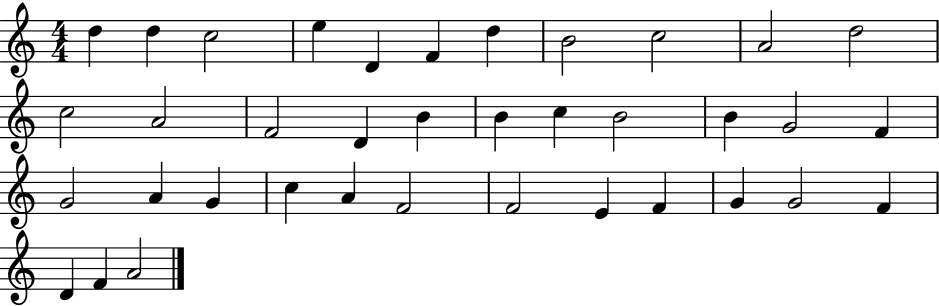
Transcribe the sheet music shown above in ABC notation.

X:1
T:
M:4/4
L:1/8
K:C
d2 d2 c4 | e2 D2 F2 d2 | B4 c4 | A4 d4 |
c4 A4 | F4 D2 B2 | B2 c2 B4 | B2 G4 F2 |
G4 A2 G2 | c2 A2 F4 | F4 E2 F2 | G2 G4 F2 |
D2 F2 A4 |]